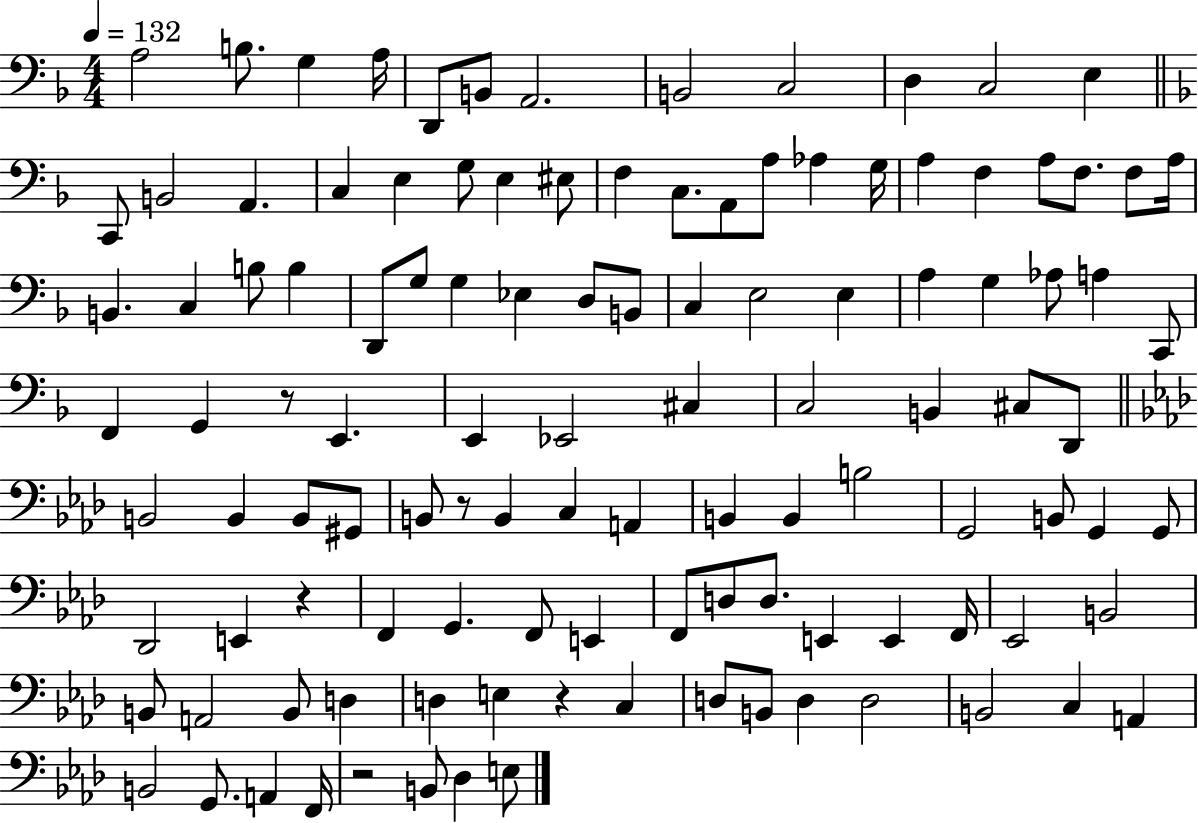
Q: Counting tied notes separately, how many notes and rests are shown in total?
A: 115